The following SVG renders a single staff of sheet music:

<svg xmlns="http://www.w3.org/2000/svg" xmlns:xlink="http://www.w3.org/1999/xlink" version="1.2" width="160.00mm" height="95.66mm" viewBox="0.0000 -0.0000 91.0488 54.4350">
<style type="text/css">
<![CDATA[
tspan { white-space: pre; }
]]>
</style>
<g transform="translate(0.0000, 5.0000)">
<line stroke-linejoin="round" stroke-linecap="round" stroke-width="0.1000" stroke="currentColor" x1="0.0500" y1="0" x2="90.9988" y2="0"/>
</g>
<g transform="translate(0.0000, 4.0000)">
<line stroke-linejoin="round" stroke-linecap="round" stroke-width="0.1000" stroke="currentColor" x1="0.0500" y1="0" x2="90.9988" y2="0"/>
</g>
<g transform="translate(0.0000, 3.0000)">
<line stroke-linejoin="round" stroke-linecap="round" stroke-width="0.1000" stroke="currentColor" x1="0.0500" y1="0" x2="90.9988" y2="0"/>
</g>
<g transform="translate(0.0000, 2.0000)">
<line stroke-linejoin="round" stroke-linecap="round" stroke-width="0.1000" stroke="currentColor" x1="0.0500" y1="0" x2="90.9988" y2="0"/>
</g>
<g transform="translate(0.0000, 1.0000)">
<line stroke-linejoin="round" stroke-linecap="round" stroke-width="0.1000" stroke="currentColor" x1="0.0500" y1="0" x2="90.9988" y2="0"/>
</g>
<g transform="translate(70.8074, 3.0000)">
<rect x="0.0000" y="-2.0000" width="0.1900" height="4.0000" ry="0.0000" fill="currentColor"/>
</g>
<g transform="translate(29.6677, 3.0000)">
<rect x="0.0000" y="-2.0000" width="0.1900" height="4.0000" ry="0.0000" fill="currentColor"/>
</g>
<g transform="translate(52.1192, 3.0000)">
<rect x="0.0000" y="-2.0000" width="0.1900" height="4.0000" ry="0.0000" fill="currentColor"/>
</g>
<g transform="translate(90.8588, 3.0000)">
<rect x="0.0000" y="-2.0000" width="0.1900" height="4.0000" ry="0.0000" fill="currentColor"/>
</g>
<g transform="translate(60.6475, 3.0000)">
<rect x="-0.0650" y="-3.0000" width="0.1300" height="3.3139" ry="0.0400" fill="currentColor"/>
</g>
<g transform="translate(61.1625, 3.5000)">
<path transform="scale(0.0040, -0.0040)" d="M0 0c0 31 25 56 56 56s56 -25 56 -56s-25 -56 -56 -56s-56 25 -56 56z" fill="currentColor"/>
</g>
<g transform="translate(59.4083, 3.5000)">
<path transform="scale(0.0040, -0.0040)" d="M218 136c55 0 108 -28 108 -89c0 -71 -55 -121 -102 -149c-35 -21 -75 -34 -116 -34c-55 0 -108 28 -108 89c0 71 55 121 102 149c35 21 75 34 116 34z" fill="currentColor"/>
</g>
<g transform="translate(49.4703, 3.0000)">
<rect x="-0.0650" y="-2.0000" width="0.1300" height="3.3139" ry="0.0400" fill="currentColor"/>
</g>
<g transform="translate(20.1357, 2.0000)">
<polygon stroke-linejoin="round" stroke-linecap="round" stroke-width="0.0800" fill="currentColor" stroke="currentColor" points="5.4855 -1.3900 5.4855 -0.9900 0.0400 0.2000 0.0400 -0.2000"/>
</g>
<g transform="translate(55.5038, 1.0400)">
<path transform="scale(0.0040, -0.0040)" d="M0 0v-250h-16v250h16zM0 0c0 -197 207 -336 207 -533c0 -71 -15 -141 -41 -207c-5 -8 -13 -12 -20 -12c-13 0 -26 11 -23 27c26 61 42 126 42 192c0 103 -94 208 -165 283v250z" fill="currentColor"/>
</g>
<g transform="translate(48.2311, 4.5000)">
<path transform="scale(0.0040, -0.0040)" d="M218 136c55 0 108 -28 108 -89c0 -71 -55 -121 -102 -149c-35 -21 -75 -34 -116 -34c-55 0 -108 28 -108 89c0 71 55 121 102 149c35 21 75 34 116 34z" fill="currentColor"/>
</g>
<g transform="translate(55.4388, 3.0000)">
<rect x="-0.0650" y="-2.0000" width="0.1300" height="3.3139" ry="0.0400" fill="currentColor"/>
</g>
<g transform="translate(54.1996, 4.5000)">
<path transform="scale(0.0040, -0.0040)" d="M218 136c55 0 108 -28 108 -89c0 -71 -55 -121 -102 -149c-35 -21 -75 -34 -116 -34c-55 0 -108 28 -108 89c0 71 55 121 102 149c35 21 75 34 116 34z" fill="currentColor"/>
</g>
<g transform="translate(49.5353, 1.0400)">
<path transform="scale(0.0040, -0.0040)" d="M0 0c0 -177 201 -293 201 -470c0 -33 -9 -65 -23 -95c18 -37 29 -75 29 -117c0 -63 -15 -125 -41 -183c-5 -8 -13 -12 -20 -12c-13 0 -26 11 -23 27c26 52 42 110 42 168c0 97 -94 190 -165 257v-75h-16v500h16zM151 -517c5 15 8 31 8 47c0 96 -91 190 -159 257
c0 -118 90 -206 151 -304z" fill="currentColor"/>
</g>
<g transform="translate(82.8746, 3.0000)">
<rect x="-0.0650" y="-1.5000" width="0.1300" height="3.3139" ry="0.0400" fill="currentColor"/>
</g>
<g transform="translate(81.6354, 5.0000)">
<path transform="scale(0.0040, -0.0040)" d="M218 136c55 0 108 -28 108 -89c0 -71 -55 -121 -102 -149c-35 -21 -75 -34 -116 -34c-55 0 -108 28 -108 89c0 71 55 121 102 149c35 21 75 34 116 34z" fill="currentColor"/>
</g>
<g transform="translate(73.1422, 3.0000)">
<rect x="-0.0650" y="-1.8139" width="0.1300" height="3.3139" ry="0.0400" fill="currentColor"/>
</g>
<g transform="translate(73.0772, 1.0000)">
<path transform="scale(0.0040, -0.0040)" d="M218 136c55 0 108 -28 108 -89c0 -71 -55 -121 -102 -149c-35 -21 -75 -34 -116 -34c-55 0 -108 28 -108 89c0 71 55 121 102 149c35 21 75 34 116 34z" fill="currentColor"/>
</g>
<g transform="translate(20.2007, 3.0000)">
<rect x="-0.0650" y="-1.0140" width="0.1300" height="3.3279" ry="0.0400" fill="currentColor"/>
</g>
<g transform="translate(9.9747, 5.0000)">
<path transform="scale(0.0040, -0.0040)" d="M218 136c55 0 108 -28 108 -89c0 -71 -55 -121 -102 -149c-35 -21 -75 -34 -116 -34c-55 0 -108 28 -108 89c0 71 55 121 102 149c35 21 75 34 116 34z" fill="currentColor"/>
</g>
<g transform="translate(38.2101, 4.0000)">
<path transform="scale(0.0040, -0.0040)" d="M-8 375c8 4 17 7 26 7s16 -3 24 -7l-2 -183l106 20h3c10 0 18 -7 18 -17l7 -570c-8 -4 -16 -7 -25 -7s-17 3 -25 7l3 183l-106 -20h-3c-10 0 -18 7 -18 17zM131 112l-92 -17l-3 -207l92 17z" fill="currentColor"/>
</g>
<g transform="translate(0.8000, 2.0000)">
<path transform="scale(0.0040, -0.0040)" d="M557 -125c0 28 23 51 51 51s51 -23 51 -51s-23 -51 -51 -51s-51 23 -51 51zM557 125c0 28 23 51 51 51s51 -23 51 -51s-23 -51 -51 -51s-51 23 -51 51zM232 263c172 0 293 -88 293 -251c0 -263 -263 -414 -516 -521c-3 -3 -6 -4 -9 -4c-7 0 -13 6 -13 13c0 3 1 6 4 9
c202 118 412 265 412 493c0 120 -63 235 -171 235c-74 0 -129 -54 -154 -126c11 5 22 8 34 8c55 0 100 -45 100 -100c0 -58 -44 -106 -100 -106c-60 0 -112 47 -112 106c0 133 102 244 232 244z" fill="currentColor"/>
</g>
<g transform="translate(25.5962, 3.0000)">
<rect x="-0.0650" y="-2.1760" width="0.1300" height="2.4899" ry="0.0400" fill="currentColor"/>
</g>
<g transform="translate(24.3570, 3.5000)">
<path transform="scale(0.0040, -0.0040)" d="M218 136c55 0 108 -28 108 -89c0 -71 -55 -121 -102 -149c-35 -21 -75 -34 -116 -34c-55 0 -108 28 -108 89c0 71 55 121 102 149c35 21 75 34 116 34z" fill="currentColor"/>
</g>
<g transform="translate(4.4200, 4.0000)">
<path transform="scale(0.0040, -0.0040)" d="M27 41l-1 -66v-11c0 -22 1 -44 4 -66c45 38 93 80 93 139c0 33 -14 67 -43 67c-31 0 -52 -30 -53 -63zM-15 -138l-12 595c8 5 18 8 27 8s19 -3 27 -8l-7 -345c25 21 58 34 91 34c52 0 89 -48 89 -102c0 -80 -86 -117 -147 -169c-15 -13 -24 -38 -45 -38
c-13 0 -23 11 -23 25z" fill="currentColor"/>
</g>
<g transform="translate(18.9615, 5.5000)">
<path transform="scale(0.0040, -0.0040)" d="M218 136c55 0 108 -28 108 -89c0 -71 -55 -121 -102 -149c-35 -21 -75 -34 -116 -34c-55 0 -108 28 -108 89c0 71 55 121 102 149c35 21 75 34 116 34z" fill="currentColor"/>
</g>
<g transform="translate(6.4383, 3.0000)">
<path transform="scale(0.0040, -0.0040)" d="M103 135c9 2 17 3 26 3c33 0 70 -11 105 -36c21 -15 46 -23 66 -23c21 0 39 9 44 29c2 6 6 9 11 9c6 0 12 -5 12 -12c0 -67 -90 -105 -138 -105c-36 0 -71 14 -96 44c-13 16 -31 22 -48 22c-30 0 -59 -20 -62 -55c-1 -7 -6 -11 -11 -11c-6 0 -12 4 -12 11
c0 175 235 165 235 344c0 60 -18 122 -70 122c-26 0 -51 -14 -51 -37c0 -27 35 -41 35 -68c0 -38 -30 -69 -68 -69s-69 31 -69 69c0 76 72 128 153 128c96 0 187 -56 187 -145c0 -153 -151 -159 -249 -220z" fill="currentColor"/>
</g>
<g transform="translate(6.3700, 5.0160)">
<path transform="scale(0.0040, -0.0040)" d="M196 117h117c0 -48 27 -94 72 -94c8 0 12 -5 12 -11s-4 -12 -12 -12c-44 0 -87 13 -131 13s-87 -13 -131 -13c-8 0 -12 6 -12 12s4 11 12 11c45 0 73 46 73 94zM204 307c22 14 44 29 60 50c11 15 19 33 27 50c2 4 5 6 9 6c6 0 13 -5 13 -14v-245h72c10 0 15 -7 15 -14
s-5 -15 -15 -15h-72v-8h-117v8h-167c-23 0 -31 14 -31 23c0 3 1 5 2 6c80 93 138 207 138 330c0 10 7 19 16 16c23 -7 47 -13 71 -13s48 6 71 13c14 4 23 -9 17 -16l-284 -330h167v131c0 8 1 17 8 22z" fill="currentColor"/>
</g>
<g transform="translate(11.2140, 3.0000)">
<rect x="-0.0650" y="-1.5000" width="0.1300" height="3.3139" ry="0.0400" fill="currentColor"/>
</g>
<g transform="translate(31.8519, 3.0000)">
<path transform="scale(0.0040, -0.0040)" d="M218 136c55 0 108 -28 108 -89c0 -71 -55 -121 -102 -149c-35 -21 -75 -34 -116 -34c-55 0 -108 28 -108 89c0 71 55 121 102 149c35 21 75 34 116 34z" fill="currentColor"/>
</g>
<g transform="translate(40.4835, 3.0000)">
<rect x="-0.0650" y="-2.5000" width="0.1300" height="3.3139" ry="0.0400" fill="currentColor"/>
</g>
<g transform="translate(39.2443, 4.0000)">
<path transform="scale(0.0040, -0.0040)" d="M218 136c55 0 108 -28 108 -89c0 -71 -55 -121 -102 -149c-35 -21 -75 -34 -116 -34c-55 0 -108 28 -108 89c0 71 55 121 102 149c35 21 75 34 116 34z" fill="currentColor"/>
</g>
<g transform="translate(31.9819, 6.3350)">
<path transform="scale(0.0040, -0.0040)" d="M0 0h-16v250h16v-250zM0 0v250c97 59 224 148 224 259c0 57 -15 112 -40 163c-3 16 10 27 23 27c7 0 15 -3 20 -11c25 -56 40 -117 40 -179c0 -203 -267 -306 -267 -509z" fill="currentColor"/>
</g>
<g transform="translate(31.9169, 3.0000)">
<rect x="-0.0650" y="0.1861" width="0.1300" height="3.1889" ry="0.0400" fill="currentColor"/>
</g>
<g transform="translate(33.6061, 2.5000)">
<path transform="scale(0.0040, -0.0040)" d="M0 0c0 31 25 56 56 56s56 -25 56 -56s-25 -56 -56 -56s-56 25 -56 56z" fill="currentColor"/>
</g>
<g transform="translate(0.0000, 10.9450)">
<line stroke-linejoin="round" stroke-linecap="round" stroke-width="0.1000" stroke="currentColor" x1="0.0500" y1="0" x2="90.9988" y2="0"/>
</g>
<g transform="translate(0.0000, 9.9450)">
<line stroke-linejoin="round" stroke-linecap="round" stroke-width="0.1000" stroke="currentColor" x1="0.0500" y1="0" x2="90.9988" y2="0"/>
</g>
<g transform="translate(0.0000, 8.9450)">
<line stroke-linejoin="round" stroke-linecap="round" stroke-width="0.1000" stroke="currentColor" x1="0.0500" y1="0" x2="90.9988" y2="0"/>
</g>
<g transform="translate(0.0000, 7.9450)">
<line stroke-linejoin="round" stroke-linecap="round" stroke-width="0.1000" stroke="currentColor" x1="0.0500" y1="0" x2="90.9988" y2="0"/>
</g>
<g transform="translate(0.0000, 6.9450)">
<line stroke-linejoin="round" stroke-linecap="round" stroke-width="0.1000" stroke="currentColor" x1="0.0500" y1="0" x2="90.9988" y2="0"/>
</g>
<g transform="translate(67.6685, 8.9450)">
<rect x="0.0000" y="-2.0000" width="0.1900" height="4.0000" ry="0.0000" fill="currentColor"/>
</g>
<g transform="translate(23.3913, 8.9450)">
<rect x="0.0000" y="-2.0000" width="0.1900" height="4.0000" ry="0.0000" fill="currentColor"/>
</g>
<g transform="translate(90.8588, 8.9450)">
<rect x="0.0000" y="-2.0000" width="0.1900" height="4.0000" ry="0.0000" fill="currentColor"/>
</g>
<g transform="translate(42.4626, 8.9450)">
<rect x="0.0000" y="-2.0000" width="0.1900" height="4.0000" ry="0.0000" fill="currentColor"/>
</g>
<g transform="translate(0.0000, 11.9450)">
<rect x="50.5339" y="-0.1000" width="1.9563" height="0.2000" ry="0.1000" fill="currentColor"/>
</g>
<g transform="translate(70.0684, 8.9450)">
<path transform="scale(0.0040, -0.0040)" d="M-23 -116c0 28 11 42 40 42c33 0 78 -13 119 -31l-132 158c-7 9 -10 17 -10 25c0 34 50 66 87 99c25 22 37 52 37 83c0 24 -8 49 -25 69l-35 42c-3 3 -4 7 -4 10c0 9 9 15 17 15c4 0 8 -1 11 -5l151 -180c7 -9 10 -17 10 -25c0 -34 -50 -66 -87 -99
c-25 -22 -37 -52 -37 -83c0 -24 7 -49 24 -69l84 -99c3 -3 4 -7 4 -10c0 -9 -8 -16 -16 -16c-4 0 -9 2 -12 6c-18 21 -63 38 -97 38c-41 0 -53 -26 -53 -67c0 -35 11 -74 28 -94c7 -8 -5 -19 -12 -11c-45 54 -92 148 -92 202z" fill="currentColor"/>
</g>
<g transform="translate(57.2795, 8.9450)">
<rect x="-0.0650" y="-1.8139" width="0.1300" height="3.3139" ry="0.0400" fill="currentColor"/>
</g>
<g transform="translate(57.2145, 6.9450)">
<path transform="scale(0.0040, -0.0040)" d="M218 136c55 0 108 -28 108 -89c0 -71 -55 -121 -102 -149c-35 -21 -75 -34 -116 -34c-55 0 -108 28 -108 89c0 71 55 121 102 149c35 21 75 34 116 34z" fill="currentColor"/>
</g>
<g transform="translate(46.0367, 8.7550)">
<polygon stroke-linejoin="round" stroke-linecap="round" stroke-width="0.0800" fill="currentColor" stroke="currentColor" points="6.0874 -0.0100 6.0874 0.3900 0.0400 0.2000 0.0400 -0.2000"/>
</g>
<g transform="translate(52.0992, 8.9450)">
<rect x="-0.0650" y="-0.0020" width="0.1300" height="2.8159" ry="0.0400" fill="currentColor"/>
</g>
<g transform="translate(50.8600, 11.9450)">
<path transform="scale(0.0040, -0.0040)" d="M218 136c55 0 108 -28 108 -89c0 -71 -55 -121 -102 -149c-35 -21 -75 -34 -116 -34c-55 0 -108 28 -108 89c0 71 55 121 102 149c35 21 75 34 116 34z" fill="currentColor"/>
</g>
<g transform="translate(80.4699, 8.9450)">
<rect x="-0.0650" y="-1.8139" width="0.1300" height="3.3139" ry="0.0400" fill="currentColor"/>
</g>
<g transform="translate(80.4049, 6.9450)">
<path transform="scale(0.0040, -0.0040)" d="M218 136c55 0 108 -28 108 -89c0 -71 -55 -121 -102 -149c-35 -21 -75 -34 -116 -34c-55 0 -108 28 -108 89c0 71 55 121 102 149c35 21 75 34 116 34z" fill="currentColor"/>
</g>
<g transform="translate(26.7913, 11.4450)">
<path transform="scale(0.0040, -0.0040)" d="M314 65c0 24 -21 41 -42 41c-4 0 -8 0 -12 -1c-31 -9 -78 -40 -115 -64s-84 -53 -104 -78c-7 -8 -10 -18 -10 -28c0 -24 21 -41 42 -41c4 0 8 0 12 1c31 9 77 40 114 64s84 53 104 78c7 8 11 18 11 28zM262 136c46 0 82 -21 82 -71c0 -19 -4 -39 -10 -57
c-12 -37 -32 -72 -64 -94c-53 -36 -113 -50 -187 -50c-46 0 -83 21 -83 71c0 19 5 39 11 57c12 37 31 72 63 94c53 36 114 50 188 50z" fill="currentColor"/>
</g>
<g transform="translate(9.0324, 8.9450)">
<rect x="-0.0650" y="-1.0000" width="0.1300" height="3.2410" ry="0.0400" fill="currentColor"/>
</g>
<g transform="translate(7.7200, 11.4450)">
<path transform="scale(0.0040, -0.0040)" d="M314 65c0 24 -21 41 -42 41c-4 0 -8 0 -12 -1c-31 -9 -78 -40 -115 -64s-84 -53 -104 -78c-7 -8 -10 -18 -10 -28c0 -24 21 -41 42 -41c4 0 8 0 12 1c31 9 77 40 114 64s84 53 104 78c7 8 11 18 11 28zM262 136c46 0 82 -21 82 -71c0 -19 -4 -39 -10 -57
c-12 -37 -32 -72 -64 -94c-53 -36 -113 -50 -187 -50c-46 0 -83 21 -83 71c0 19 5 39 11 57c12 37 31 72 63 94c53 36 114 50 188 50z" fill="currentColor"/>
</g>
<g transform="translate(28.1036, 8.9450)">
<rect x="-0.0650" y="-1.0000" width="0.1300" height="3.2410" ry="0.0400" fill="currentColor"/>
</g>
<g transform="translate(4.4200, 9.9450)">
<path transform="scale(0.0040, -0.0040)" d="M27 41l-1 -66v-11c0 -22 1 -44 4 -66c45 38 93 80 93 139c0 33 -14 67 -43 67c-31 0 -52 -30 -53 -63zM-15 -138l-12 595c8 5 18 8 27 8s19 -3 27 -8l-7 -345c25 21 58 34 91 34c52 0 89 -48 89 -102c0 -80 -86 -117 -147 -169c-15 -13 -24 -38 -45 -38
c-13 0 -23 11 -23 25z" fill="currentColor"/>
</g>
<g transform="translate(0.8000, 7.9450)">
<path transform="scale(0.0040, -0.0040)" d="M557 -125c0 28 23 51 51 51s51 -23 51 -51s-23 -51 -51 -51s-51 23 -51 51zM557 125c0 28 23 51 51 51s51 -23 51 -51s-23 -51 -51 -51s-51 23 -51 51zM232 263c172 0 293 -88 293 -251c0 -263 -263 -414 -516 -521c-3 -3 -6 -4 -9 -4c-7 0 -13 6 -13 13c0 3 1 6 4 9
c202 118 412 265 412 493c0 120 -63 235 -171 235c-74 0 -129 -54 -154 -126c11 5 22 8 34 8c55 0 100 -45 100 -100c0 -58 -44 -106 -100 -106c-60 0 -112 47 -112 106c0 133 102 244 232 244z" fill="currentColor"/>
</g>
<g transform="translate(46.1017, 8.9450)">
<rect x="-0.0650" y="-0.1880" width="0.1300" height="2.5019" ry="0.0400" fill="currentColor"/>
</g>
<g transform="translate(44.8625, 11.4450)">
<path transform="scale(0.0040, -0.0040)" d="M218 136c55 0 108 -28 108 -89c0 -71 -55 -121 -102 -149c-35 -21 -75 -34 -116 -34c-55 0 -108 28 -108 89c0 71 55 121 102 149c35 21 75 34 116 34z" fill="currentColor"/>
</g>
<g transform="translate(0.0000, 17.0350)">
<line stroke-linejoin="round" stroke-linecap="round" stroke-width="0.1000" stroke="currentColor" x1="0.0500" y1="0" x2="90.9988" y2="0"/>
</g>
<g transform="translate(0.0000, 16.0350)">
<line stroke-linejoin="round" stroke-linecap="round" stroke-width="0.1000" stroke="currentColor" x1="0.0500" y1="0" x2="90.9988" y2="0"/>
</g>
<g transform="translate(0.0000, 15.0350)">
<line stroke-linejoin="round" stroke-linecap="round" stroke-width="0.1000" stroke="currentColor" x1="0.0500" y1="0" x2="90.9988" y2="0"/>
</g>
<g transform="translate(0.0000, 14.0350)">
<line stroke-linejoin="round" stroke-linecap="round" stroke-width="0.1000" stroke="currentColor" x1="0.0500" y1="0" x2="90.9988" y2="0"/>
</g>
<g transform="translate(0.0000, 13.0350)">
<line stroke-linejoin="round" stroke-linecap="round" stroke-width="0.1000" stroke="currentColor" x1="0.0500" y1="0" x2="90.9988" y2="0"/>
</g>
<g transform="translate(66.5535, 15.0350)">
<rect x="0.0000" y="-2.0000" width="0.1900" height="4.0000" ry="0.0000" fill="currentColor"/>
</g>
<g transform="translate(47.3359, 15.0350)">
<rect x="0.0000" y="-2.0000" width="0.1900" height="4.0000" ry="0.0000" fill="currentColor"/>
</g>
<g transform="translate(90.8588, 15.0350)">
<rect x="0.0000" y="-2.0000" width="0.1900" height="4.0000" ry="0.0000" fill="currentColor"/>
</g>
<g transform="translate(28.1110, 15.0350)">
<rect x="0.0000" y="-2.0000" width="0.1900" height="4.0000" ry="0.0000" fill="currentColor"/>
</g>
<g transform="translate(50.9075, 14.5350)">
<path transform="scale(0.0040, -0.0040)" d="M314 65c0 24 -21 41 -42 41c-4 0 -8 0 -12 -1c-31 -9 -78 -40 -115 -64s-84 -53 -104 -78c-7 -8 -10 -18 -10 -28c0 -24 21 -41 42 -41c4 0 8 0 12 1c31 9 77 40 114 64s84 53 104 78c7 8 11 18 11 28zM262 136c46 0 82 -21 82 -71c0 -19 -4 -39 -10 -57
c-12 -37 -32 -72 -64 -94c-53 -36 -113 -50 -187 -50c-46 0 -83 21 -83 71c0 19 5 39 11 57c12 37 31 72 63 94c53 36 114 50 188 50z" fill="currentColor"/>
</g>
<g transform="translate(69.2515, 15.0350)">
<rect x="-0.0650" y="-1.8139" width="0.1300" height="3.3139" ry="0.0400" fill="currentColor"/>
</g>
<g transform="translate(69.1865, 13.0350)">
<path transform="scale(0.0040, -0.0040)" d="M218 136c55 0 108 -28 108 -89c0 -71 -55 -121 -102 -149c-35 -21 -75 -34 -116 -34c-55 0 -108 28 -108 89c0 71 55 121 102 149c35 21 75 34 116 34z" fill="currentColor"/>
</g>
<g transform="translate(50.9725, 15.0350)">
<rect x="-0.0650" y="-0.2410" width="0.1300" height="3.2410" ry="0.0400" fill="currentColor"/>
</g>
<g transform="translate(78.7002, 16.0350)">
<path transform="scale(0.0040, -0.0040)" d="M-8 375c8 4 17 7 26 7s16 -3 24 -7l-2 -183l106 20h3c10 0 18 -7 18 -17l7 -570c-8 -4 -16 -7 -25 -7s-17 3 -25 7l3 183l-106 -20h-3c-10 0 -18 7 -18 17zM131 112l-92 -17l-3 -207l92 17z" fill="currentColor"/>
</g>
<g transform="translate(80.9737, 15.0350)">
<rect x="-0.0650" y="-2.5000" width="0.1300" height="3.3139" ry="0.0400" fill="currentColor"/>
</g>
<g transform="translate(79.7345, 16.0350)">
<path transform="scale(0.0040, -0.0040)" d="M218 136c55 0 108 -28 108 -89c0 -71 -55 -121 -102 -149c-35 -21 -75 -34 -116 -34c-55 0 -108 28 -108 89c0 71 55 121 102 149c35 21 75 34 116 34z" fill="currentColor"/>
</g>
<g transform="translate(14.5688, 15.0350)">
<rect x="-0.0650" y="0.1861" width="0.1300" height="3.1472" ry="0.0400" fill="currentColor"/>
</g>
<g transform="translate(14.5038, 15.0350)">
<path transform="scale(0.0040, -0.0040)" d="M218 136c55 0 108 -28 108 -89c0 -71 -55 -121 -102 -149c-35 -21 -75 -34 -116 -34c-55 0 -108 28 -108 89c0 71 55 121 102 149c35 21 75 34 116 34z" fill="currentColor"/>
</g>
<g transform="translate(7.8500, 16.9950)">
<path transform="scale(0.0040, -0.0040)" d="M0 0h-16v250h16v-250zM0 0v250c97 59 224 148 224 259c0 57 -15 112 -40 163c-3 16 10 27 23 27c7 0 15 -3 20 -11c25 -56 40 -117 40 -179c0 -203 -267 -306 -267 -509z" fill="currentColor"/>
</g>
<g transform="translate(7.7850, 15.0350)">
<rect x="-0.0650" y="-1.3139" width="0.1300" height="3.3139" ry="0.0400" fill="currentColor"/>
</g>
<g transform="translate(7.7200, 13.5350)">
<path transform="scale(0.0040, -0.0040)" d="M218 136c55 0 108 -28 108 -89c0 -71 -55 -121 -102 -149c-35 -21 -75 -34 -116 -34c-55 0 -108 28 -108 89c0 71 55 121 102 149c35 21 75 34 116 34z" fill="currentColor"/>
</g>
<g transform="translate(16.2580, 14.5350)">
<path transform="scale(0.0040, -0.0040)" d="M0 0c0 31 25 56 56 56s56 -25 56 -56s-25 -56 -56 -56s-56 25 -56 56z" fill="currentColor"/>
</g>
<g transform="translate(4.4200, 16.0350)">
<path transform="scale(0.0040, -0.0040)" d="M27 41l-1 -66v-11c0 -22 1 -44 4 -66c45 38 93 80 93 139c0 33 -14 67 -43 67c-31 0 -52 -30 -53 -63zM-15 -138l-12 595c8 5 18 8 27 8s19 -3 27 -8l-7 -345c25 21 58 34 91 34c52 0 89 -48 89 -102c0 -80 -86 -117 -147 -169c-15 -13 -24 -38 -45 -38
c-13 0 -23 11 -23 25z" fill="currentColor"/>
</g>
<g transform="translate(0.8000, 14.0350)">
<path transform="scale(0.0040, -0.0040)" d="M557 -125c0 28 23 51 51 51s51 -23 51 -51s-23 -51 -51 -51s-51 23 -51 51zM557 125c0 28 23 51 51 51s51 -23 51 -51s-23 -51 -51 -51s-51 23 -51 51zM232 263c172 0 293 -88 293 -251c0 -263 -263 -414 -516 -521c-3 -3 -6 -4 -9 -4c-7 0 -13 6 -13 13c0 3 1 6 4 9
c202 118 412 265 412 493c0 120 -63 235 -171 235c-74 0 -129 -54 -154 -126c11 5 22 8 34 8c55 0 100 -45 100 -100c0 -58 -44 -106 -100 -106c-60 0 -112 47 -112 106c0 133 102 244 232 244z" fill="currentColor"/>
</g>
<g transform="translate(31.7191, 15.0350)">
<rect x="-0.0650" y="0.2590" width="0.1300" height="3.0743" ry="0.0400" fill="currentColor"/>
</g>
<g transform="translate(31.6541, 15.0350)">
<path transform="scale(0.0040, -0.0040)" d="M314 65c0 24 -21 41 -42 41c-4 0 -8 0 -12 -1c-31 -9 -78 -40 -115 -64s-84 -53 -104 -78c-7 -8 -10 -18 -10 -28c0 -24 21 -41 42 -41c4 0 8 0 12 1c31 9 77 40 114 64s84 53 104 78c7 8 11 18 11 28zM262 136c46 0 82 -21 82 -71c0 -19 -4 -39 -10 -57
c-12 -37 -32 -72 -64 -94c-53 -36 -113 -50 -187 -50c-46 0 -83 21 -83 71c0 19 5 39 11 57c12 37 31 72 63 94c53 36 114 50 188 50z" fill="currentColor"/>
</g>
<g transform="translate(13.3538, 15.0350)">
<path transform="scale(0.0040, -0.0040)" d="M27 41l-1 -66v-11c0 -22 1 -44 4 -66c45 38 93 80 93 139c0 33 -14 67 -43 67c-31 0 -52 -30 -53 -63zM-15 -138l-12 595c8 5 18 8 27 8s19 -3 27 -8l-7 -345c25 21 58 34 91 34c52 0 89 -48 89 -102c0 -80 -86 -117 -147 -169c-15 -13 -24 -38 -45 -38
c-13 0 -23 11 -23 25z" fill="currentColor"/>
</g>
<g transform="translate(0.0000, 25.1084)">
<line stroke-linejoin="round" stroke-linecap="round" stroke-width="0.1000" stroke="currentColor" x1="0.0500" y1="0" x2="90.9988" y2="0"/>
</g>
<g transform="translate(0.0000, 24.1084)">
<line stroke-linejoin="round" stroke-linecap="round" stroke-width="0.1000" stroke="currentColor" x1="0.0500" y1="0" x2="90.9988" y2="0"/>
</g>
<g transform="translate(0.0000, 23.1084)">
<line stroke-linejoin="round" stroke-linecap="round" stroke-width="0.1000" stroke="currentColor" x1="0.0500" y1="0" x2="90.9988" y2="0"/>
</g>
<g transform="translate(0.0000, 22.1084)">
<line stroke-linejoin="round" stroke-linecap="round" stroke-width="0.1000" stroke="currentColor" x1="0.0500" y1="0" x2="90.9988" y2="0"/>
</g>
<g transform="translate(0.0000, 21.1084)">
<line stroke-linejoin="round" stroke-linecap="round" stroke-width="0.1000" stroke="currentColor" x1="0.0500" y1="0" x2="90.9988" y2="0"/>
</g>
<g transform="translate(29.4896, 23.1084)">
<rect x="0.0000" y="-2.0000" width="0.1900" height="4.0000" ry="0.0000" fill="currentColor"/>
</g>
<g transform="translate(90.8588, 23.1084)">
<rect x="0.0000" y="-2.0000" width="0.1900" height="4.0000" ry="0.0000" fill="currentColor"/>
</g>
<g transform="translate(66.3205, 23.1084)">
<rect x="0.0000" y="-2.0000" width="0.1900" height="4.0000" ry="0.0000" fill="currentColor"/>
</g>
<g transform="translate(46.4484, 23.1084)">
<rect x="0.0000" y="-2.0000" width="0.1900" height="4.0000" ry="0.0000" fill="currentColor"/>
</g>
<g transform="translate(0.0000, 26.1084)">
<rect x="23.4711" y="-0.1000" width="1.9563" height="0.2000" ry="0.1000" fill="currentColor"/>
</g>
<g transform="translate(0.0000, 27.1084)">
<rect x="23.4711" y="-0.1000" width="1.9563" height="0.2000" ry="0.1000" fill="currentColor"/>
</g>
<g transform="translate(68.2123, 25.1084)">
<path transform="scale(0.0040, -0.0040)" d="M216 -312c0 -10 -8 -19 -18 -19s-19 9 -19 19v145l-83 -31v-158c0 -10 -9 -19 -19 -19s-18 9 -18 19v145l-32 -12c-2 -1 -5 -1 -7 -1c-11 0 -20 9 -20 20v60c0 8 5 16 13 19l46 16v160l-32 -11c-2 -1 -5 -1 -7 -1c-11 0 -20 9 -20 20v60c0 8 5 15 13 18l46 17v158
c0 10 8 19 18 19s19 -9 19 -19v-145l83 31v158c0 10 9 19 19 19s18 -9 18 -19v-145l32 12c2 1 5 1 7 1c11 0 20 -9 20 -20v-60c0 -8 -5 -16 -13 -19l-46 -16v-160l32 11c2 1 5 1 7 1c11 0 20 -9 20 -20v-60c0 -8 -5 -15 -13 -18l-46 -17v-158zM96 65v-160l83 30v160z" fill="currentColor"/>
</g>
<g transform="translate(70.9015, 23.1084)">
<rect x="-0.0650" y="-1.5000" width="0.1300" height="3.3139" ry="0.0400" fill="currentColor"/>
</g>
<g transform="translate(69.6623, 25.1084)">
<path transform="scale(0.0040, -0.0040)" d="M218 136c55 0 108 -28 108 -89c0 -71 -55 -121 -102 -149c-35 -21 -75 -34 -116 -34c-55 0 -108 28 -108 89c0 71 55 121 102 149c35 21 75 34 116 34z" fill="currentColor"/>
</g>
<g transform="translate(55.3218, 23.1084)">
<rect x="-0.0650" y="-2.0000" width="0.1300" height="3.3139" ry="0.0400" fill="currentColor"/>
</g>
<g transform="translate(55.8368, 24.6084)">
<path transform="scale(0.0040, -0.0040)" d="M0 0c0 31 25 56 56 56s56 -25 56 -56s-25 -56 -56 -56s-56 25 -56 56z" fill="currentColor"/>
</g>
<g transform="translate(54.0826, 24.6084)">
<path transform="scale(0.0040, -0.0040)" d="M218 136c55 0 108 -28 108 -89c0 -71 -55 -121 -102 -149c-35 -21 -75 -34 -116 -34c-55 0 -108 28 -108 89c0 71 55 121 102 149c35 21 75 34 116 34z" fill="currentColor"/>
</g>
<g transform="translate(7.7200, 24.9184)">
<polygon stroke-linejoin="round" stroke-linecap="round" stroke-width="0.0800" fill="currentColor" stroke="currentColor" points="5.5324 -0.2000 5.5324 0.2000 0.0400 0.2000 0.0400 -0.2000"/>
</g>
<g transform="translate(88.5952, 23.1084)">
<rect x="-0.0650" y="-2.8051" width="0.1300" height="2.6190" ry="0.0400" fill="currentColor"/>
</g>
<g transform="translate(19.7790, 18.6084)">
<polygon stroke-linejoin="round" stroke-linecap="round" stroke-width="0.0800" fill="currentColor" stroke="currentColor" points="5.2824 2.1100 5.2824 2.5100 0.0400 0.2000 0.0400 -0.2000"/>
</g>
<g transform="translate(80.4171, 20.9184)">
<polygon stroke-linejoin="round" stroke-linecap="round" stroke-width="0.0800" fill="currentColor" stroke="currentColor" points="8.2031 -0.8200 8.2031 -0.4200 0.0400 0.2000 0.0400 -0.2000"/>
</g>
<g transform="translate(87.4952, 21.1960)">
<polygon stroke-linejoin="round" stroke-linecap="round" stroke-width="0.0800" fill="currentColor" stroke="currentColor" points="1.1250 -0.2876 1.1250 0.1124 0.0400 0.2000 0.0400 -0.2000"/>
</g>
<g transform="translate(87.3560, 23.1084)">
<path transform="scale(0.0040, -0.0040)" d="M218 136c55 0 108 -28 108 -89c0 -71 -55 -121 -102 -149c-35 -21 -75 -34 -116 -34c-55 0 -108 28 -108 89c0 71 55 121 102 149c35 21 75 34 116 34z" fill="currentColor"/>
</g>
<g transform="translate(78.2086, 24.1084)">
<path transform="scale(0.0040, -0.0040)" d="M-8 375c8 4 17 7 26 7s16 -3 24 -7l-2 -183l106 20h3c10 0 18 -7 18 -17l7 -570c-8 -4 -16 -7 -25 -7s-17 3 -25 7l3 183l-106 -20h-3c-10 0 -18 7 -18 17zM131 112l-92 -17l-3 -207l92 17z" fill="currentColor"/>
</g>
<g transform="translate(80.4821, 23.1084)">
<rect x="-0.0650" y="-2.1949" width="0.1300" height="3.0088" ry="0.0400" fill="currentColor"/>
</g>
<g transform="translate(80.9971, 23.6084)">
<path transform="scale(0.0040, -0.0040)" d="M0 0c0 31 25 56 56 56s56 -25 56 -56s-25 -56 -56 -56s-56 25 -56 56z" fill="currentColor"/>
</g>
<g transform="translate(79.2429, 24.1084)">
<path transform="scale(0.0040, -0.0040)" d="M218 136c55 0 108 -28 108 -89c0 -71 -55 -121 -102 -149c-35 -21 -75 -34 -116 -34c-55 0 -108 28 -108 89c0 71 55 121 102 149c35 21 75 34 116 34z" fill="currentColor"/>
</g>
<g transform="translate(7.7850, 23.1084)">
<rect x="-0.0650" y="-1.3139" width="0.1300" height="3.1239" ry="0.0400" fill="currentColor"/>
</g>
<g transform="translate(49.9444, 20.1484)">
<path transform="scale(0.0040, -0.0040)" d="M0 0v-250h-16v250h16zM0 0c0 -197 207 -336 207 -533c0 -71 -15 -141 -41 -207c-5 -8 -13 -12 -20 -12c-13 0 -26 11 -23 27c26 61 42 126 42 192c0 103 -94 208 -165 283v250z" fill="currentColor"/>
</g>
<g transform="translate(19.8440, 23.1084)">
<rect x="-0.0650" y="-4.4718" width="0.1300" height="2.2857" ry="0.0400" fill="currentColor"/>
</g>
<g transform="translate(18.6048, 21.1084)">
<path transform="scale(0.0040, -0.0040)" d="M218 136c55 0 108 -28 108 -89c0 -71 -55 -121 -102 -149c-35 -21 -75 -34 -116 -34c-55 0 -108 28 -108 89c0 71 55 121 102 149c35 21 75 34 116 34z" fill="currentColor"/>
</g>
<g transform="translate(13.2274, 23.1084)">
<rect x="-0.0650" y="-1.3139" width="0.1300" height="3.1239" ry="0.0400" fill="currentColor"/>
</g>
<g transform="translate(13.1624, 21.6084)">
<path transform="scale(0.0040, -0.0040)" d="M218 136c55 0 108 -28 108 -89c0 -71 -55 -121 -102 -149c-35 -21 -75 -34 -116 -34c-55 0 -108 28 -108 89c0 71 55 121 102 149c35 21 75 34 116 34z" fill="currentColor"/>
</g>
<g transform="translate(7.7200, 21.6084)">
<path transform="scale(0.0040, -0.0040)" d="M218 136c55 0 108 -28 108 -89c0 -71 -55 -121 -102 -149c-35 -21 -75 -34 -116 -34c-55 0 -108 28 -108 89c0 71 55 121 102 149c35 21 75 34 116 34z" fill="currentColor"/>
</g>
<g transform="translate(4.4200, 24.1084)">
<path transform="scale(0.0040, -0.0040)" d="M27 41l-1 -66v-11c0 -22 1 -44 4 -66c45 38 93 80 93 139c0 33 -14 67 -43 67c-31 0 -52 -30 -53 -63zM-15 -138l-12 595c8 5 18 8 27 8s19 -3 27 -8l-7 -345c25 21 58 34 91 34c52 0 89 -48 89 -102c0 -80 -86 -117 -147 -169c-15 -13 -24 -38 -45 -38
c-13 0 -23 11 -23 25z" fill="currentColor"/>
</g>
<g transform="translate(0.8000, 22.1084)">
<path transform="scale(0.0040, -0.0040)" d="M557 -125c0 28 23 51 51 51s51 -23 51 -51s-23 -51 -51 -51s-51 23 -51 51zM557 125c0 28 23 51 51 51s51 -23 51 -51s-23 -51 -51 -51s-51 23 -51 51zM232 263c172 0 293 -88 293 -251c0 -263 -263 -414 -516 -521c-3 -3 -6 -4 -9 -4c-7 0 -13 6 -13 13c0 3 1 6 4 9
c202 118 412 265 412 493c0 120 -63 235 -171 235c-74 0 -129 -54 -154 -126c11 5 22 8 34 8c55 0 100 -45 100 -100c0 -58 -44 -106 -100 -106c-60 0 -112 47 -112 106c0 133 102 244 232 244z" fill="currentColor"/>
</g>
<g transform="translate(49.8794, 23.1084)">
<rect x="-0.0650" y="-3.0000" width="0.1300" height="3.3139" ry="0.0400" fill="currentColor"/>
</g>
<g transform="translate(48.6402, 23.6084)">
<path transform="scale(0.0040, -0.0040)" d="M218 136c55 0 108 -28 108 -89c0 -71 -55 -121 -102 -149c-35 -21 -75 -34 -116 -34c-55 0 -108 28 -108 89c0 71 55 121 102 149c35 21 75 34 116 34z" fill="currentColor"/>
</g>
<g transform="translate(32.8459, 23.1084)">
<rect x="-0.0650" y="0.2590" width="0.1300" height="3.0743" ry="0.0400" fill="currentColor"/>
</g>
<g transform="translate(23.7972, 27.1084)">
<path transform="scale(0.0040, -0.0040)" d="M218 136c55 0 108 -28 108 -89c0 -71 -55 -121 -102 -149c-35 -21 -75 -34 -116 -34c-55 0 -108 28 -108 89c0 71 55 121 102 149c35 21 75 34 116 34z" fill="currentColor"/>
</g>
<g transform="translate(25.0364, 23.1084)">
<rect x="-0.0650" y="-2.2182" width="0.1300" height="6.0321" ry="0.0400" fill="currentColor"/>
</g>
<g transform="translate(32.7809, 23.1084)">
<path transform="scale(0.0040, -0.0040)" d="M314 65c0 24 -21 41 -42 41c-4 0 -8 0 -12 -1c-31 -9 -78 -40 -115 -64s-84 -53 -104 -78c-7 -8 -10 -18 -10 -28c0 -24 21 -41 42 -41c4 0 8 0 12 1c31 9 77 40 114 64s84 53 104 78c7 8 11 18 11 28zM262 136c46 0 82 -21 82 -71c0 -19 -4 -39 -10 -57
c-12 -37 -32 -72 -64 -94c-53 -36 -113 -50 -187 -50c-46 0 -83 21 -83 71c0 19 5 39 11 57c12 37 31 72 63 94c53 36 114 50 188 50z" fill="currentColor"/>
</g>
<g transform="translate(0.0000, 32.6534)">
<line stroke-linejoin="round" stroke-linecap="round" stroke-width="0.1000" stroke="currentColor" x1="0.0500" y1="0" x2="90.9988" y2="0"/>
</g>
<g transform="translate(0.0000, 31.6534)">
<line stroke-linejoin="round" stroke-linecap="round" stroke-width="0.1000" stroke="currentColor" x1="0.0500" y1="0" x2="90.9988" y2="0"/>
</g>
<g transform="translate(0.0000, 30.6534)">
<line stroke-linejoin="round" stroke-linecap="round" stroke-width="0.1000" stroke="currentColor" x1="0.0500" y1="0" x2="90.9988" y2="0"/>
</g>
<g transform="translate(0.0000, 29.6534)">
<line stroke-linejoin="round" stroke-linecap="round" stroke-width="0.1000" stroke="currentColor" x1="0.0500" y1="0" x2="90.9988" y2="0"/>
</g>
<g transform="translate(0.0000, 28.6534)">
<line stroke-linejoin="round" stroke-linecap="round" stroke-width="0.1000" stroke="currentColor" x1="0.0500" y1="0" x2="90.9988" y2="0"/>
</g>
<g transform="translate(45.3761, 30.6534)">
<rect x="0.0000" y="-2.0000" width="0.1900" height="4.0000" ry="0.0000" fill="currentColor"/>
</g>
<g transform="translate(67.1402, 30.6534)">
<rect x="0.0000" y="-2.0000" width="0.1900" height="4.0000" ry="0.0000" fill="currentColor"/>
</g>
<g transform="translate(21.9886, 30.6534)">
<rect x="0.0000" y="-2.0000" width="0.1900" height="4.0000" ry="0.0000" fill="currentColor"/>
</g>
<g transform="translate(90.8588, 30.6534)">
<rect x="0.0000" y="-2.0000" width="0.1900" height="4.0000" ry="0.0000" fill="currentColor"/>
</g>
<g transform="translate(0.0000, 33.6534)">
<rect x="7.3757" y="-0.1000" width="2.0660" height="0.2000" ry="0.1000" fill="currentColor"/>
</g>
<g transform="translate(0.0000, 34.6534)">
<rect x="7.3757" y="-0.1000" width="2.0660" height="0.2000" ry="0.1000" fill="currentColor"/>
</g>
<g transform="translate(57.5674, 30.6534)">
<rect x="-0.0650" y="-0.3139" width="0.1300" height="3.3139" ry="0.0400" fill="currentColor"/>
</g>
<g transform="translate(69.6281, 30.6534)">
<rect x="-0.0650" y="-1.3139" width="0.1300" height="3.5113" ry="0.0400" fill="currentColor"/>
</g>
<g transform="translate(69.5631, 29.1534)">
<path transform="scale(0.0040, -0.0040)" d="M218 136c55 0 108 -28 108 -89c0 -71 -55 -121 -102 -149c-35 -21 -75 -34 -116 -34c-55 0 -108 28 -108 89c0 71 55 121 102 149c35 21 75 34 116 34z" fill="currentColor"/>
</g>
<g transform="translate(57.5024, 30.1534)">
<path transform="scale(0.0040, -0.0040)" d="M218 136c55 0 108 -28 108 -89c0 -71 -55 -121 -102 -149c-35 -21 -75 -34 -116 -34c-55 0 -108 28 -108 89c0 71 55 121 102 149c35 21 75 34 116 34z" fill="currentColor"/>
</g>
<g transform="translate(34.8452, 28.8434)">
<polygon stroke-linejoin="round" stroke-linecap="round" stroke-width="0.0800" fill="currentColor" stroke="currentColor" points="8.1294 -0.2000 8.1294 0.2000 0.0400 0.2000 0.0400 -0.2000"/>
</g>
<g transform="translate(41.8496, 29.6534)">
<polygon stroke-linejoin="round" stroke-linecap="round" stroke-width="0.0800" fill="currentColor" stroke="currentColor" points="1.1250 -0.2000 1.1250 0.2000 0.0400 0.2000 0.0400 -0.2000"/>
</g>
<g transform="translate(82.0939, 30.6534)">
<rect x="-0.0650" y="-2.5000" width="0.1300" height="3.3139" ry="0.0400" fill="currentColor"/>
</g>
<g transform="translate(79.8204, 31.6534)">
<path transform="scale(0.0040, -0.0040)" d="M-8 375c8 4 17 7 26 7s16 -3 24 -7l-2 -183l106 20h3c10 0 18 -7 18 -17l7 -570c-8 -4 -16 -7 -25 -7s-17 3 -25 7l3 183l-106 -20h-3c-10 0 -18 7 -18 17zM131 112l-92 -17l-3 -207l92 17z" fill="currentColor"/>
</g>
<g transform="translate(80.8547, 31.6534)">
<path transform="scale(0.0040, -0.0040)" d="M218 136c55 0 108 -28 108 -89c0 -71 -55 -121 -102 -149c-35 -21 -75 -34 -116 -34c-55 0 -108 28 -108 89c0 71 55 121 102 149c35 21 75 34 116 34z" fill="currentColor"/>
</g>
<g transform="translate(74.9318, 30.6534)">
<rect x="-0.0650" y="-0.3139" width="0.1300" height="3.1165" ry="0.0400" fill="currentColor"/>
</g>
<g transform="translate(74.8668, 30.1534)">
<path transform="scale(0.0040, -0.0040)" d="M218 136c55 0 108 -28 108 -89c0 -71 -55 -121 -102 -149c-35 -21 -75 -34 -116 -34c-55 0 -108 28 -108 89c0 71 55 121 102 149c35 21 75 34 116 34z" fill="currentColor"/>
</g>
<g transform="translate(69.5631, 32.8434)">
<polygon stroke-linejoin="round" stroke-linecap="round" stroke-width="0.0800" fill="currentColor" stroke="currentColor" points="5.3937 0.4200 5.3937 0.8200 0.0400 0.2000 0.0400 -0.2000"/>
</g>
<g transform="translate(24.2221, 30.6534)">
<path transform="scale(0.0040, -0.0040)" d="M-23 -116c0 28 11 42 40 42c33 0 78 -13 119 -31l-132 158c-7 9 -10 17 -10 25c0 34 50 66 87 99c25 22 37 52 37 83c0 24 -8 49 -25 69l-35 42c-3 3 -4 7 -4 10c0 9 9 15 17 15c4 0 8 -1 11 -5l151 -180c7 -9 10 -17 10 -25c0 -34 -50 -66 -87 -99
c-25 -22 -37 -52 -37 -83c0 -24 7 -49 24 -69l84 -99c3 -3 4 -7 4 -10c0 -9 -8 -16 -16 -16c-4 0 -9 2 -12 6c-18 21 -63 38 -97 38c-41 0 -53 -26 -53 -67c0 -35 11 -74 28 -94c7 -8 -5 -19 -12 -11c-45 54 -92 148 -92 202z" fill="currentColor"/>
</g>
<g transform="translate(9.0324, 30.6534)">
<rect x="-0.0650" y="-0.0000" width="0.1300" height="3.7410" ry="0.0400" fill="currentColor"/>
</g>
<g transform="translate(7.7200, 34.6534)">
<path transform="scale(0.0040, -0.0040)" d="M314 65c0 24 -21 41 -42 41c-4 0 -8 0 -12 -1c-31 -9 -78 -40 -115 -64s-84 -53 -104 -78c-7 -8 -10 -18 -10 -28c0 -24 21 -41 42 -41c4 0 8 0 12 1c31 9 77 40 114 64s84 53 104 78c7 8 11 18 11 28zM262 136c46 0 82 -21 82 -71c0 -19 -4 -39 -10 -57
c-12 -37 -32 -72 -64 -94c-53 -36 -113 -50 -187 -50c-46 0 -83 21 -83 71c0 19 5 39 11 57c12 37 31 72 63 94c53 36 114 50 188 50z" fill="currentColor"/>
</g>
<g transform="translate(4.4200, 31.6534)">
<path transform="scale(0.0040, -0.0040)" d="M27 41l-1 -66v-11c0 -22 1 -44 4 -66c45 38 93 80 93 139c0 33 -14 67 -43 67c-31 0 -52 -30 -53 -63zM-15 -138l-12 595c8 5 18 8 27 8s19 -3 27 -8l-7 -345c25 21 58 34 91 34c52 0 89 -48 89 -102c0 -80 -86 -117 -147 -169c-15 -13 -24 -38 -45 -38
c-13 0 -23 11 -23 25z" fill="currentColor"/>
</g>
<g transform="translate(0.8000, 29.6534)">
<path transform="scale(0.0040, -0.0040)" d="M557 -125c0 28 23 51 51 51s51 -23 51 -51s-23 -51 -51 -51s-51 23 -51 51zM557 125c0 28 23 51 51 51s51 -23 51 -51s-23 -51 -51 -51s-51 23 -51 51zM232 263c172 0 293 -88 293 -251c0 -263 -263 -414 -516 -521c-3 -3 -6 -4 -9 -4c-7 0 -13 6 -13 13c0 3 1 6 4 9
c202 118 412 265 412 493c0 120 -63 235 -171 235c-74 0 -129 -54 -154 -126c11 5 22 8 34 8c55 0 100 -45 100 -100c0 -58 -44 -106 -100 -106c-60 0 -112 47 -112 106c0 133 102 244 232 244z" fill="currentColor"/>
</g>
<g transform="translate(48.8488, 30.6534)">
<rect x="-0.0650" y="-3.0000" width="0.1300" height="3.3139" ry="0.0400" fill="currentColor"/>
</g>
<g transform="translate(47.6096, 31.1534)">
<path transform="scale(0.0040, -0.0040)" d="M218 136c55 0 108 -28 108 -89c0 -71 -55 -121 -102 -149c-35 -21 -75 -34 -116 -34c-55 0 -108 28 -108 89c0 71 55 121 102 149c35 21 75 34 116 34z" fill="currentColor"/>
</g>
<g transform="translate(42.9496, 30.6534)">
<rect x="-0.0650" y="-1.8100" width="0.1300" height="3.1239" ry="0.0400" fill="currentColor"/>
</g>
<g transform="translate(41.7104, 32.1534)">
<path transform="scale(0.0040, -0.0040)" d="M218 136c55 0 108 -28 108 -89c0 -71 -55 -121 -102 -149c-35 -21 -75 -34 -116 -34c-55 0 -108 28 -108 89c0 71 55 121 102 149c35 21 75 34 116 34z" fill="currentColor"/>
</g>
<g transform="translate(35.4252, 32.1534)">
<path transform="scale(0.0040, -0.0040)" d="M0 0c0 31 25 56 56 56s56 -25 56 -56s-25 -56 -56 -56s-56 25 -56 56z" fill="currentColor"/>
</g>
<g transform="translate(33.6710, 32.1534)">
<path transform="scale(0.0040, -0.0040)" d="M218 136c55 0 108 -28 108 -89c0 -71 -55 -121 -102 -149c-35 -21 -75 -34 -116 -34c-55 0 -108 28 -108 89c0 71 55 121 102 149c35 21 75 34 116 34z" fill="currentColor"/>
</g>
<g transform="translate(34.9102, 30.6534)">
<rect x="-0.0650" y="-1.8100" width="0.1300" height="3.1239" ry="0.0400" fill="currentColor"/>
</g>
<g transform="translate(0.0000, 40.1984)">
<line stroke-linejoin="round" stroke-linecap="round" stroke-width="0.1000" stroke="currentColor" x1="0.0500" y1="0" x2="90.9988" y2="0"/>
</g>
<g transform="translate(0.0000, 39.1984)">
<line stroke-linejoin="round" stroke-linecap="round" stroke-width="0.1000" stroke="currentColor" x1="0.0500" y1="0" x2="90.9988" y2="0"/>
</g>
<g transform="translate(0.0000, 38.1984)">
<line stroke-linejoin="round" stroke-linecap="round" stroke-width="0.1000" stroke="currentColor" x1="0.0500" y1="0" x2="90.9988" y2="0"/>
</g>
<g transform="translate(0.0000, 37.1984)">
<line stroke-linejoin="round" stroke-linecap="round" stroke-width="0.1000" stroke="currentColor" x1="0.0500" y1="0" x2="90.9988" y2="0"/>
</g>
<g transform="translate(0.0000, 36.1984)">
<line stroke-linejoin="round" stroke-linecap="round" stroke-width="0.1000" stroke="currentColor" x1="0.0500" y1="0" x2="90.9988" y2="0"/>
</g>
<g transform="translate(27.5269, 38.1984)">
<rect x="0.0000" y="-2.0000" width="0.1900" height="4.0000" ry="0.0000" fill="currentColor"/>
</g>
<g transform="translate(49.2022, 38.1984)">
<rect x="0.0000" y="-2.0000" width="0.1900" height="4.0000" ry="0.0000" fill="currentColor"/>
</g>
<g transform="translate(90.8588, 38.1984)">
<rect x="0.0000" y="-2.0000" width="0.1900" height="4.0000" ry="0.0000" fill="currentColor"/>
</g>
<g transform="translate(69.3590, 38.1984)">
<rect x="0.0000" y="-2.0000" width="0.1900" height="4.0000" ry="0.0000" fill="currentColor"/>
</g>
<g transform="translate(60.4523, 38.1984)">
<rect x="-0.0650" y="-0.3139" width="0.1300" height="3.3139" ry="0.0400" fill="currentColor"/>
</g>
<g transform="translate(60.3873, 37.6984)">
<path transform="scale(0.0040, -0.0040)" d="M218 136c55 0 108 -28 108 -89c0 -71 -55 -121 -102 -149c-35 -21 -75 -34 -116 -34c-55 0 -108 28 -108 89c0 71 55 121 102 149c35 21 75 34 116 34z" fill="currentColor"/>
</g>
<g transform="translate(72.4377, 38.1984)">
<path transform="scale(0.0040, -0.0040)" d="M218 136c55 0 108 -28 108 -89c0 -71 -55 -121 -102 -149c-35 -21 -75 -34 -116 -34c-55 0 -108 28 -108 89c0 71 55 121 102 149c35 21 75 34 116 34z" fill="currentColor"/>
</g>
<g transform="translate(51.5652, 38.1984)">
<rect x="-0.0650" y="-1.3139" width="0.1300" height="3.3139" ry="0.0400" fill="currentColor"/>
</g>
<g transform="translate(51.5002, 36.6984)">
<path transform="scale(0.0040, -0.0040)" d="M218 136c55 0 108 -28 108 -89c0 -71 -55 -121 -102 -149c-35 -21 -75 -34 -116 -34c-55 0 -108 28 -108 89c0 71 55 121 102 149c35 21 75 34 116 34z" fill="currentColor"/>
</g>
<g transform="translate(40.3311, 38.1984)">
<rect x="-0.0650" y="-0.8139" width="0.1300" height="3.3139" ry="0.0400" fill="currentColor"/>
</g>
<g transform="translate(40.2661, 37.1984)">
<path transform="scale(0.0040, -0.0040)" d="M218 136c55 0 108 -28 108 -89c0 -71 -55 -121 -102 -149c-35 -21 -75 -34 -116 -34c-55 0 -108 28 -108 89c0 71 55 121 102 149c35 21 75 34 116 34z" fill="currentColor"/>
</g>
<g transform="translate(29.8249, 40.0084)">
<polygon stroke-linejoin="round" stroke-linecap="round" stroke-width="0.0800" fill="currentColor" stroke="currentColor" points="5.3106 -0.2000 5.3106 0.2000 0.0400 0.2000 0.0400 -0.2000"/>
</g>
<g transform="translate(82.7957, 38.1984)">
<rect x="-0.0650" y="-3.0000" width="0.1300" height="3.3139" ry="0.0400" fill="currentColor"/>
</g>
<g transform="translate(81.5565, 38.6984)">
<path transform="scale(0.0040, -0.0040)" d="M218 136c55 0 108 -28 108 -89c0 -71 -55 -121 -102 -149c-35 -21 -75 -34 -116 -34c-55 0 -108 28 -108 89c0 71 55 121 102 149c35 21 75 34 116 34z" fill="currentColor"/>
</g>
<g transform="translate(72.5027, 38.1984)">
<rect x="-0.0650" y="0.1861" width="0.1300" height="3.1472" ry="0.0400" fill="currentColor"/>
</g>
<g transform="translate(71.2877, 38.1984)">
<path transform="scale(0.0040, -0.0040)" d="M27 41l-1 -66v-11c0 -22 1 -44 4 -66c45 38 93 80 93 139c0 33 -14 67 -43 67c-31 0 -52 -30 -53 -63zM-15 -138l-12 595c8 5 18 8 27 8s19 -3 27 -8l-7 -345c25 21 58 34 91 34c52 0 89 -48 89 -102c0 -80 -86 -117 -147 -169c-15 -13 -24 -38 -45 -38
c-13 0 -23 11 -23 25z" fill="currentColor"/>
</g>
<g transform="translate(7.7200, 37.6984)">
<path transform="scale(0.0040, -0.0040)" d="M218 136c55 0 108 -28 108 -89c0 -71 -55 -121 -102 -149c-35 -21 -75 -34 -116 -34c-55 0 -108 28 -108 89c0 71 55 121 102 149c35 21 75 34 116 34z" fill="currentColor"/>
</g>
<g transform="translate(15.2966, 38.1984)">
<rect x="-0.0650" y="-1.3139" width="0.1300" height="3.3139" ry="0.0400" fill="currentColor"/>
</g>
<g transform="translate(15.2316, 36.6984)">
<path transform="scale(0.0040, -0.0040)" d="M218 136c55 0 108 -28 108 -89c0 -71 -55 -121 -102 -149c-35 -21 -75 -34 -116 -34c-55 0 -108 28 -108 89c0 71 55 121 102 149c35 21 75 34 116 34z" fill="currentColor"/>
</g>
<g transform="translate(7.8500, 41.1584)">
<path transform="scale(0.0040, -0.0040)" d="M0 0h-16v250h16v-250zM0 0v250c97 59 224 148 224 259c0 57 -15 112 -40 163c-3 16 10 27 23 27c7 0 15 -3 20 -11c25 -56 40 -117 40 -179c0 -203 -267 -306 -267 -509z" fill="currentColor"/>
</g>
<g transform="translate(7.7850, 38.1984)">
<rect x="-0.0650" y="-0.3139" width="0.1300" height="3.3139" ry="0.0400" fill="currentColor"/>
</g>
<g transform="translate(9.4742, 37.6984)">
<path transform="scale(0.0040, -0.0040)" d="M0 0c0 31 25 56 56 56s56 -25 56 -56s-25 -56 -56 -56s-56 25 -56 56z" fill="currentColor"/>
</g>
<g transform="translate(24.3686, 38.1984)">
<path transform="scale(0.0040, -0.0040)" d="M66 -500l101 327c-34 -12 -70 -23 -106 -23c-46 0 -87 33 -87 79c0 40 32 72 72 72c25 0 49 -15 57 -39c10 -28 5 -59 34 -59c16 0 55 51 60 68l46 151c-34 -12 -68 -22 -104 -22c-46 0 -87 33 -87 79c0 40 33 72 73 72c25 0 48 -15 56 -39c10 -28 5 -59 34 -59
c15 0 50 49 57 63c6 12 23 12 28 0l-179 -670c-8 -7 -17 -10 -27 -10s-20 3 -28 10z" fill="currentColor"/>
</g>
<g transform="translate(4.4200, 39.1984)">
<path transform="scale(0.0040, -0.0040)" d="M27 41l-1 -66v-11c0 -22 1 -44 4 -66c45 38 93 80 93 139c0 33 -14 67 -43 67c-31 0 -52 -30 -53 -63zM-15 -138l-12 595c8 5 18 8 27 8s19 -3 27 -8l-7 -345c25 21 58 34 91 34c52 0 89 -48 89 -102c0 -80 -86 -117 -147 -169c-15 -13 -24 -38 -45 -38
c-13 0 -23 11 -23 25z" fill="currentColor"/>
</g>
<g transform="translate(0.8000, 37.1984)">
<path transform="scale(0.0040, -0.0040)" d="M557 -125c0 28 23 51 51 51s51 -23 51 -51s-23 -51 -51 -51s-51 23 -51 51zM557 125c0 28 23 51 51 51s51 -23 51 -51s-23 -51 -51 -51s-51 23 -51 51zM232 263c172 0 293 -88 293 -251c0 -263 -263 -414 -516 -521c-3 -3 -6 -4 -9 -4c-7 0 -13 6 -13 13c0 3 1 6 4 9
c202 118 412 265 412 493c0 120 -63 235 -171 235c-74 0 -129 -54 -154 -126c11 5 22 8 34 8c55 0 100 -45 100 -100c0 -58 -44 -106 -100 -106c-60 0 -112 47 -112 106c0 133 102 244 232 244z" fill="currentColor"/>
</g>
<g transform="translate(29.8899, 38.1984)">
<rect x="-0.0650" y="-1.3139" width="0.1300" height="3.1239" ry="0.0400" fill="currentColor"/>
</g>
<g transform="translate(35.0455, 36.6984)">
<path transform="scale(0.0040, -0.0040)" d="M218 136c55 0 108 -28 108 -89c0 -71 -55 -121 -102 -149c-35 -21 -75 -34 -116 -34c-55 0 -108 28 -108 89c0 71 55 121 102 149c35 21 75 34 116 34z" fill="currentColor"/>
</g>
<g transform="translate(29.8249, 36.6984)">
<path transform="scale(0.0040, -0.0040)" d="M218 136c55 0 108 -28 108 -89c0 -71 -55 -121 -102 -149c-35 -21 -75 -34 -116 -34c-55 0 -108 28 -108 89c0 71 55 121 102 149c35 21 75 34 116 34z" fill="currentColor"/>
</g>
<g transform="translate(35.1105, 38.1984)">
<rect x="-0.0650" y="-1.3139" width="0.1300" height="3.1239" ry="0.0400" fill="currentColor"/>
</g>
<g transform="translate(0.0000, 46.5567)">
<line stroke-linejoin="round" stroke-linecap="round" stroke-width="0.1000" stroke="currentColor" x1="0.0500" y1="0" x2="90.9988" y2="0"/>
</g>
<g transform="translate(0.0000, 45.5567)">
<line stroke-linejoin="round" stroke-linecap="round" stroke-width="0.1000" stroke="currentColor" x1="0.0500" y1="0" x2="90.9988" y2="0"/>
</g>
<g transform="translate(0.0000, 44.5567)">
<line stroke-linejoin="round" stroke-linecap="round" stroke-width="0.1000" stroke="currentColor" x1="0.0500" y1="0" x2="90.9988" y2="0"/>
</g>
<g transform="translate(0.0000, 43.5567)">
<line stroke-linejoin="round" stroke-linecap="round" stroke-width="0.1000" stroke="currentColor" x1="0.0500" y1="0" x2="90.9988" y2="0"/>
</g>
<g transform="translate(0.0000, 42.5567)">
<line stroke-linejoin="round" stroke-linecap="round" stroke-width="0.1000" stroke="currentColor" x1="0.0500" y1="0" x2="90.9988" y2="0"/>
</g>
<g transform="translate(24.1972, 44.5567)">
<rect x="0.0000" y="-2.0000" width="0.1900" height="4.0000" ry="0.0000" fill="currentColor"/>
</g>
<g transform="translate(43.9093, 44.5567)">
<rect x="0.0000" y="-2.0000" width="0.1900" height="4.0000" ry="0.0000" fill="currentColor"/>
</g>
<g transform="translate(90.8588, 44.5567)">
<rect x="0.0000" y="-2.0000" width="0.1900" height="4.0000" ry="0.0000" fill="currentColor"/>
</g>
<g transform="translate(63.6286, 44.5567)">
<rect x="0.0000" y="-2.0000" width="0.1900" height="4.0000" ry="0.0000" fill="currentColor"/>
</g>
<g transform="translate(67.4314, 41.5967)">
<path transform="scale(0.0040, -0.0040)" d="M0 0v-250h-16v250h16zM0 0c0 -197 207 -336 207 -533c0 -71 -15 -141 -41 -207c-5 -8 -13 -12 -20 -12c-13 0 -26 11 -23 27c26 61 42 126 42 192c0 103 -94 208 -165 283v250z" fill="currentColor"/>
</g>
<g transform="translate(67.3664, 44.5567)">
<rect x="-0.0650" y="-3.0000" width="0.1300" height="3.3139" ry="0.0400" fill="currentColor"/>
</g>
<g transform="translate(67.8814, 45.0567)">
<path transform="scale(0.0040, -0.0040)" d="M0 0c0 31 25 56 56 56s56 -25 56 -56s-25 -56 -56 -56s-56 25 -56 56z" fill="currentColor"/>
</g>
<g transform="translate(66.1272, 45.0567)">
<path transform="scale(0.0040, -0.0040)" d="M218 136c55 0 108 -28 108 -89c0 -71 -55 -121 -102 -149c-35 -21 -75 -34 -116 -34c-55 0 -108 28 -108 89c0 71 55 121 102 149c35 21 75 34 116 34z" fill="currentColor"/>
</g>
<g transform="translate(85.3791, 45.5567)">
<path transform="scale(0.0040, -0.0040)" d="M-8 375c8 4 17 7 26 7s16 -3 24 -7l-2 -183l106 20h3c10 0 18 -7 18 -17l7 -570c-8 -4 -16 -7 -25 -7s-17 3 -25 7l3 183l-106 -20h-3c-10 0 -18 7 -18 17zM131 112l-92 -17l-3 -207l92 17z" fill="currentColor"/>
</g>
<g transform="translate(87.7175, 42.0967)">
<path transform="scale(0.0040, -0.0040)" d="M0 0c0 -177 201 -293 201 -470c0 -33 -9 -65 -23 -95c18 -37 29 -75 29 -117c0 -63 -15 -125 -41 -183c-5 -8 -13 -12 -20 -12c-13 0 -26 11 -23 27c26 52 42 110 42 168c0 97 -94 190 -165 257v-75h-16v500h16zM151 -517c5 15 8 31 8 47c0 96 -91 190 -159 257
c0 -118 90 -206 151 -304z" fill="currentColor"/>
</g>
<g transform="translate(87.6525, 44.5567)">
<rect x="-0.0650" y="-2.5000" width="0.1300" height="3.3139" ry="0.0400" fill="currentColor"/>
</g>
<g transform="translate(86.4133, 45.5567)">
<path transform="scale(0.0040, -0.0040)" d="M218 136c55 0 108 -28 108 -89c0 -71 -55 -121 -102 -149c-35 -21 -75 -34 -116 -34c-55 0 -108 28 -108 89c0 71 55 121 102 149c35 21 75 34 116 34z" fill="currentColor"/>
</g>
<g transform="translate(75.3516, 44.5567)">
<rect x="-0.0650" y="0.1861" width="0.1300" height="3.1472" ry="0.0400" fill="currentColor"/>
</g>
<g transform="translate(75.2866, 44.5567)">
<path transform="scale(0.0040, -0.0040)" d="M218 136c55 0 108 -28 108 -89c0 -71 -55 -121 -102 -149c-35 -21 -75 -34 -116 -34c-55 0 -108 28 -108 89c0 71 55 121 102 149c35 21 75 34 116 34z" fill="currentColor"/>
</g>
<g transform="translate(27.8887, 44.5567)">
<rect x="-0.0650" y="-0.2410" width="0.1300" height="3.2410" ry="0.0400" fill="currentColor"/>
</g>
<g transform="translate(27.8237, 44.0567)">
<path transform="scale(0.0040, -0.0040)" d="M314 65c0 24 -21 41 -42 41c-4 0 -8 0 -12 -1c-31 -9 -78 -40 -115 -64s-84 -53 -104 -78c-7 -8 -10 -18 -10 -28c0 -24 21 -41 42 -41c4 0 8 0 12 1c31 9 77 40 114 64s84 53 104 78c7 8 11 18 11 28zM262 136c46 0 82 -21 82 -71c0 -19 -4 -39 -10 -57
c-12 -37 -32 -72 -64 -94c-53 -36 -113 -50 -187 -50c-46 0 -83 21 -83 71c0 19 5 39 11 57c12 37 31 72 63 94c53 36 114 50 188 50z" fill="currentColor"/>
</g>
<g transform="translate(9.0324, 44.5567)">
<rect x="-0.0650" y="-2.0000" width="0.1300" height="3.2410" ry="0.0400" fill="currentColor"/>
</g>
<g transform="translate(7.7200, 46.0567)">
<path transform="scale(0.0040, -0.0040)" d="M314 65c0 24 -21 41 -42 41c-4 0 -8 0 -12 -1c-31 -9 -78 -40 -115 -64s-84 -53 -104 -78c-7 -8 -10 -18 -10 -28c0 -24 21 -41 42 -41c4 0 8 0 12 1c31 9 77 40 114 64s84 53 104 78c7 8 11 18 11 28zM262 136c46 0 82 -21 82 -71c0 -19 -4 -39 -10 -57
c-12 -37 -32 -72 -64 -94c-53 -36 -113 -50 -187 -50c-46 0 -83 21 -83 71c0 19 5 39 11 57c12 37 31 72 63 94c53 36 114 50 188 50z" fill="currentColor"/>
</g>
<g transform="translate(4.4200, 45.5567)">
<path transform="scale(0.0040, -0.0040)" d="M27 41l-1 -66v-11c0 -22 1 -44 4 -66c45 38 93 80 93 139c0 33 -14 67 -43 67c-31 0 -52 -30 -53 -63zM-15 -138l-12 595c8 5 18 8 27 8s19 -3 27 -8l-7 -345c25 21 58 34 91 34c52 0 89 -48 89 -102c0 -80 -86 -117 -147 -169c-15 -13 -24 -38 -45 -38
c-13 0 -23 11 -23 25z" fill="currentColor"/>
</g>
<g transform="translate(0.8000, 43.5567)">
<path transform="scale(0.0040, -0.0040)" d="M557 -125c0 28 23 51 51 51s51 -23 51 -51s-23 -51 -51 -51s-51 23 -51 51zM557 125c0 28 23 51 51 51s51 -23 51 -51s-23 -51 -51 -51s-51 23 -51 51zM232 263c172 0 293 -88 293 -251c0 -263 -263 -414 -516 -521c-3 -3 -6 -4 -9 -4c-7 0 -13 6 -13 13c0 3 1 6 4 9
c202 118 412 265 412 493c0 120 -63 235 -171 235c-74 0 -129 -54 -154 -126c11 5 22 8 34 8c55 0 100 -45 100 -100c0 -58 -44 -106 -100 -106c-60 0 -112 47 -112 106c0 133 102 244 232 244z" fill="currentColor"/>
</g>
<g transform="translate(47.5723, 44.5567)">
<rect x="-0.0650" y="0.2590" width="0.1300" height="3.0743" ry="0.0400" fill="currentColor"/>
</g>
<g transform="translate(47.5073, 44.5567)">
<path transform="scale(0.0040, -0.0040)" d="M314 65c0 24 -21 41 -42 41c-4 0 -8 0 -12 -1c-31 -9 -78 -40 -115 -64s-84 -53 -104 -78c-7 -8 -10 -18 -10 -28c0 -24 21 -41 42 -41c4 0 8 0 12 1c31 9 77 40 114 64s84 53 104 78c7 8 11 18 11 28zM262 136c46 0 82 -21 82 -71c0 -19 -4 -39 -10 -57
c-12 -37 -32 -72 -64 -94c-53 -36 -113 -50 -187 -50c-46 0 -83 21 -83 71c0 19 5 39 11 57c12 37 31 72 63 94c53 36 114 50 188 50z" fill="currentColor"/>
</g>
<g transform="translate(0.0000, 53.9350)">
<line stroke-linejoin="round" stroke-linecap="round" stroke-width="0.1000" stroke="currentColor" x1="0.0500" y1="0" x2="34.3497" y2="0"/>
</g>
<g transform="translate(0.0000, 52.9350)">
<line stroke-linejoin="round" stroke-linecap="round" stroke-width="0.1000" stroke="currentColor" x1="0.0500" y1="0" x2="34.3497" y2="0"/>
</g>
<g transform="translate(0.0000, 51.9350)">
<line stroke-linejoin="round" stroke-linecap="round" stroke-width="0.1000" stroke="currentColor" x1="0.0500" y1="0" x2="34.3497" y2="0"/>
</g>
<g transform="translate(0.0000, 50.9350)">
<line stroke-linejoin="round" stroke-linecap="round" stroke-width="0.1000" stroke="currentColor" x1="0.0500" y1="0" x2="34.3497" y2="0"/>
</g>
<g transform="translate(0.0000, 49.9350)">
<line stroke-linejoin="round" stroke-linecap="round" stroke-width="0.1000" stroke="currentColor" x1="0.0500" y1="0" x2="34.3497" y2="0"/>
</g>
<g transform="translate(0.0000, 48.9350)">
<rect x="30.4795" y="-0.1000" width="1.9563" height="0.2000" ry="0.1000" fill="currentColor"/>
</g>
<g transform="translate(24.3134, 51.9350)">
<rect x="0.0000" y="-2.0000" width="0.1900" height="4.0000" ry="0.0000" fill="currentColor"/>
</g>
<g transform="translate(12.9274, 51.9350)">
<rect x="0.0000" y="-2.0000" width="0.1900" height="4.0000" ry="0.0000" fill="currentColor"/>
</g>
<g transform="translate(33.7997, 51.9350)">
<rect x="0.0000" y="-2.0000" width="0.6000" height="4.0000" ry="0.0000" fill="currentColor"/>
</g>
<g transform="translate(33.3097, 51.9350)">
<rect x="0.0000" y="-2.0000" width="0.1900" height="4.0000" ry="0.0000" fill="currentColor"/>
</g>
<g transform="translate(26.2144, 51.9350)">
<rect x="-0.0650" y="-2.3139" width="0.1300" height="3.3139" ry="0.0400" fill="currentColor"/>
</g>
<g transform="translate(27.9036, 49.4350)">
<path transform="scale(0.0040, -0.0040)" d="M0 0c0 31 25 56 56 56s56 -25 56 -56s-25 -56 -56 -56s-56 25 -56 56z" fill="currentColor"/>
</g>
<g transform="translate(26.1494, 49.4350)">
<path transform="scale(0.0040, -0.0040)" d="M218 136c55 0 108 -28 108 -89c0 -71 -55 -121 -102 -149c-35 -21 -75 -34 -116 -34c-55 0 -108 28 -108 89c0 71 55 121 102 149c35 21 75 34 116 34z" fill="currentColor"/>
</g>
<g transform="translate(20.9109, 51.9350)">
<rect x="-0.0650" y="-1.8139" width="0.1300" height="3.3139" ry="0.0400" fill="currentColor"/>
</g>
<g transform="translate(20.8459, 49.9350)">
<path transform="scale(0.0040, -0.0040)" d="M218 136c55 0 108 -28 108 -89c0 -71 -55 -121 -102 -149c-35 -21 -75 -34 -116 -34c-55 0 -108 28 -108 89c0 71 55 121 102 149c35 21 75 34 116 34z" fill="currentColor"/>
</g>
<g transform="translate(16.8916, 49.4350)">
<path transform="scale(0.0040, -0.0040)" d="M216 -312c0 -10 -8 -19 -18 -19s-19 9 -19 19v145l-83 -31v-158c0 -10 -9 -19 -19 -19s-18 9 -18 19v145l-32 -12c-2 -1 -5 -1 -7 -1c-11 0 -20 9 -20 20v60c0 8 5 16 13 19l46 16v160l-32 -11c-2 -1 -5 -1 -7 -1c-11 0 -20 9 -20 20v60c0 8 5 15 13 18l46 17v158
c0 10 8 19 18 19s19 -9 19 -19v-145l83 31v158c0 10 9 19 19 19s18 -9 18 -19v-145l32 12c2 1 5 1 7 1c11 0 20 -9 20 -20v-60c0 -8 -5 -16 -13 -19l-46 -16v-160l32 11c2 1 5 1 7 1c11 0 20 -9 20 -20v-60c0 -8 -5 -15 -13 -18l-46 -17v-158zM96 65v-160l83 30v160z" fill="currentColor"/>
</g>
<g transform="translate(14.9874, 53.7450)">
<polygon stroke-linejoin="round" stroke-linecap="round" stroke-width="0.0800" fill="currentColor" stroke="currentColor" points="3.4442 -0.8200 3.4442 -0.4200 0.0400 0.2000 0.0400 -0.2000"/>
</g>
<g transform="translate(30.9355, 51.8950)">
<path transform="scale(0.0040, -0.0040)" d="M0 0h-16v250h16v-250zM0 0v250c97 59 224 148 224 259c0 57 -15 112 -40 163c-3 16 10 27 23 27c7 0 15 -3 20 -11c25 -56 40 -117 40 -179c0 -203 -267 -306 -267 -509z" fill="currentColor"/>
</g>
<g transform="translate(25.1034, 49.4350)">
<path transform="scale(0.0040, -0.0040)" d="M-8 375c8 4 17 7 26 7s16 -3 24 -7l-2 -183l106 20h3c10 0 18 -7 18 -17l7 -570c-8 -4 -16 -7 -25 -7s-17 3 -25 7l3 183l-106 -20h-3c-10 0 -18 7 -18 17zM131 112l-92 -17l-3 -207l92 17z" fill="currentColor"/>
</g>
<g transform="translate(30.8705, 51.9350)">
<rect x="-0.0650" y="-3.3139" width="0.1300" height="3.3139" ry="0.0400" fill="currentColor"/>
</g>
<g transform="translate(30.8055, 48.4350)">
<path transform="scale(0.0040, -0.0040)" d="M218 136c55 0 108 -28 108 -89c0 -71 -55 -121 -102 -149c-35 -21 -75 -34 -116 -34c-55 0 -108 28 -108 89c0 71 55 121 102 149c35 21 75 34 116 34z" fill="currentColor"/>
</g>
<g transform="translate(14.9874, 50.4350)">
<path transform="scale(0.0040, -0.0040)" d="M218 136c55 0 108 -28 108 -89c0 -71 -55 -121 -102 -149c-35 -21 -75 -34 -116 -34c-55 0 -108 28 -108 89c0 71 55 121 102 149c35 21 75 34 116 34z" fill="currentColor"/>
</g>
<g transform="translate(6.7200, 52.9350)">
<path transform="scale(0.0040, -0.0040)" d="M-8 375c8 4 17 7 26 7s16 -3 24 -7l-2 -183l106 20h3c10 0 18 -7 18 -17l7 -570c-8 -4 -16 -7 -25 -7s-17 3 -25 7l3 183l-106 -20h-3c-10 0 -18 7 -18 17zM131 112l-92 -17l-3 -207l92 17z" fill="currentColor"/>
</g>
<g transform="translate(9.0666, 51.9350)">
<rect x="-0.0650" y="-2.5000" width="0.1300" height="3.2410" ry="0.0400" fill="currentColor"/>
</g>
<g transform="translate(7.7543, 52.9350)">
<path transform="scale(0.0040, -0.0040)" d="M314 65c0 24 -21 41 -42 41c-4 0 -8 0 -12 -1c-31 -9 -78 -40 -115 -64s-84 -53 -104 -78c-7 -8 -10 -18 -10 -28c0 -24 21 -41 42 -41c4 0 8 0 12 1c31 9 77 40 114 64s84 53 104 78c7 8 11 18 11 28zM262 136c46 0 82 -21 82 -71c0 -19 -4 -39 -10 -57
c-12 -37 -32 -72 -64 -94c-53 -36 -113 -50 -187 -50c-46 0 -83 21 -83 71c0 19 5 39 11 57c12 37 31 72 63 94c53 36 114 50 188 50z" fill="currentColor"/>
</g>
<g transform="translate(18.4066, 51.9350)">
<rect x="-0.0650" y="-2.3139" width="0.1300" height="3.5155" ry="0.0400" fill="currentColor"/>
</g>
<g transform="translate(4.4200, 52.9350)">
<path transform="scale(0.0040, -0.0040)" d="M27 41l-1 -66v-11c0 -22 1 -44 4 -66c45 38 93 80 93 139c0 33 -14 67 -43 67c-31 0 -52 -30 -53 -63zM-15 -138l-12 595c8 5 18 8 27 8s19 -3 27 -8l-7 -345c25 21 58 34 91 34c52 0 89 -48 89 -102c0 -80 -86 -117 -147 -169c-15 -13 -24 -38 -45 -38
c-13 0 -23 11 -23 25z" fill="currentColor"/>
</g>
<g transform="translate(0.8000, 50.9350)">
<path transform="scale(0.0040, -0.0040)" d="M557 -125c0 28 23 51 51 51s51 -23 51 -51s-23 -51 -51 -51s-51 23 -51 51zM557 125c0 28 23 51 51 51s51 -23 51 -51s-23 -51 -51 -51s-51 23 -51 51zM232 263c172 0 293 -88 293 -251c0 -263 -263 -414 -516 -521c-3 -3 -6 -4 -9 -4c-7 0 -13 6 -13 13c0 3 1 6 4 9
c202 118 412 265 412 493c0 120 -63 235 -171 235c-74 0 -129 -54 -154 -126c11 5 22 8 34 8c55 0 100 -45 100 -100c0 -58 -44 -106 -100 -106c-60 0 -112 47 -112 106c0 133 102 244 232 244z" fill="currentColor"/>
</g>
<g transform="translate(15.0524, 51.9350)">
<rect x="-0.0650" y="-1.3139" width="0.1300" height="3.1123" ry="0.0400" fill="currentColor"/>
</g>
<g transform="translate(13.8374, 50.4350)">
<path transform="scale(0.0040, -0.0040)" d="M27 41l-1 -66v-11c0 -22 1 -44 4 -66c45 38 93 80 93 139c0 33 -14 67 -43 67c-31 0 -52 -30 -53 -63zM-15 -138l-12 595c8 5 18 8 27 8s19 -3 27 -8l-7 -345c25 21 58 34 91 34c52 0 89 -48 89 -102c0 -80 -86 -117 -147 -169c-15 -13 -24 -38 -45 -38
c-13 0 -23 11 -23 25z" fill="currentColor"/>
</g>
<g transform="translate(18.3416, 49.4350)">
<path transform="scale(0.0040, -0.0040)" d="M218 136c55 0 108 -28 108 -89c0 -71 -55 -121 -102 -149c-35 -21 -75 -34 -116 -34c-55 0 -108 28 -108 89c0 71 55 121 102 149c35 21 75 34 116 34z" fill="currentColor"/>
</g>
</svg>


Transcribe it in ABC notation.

X:1
T:
M:2/4
L:1/8
K:F clef=bass
G,,2 F,, C, | D,3/2 =B,,2 A,,/2 | A,, C,3 | A,2 G,,2 |
F,,4 | F,,4 | F,, E,, A,2 | z2 A,2 |
G, _D,3 | D,4 | E,4 | A,2 =B,,2 |
G, G, A, C,, | D,4 | C, A,,3 | ^G,,2 =B,,3/2 D,/2 |
C,,4 | z2 A,,3/2 A,,/2 | C,2 E,2 | G, E, =B,,2 |
E,3/2 G,2 z/2 | G, G, F,2 | G,2 E,2 | _D,2 C,2 |
A,,4 | E,4 | D,4 | C,3/2 D,2 =B,,/2 |
=B,,4 | _G, ^B, A,2 | =B,3 D |]